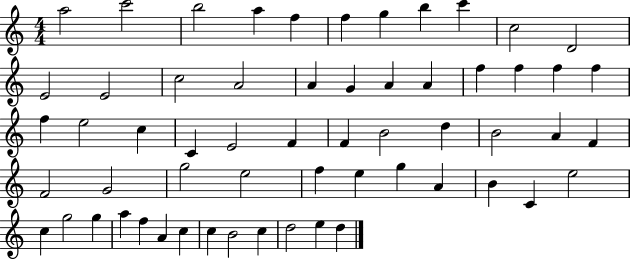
{
  \clef treble
  \numericTimeSignature
  \time 4/4
  \key c \major
  a''2 c'''2 | b''2 a''4 f''4 | f''4 g''4 b''4 c'''4 | c''2 d'2 | \break e'2 e'2 | c''2 a'2 | a'4 g'4 a'4 a'4 | f''4 f''4 f''4 f''4 | \break f''4 e''2 c''4 | c'4 e'2 f'4 | f'4 b'2 d''4 | b'2 a'4 f'4 | \break f'2 g'2 | g''2 e''2 | f''4 e''4 g''4 a'4 | b'4 c'4 e''2 | \break c''4 g''2 g''4 | a''4 f''4 a'4 c''4 | c''4 b'2 c''4 | d''2 e''4 d''4 | \break \bar "|."
}